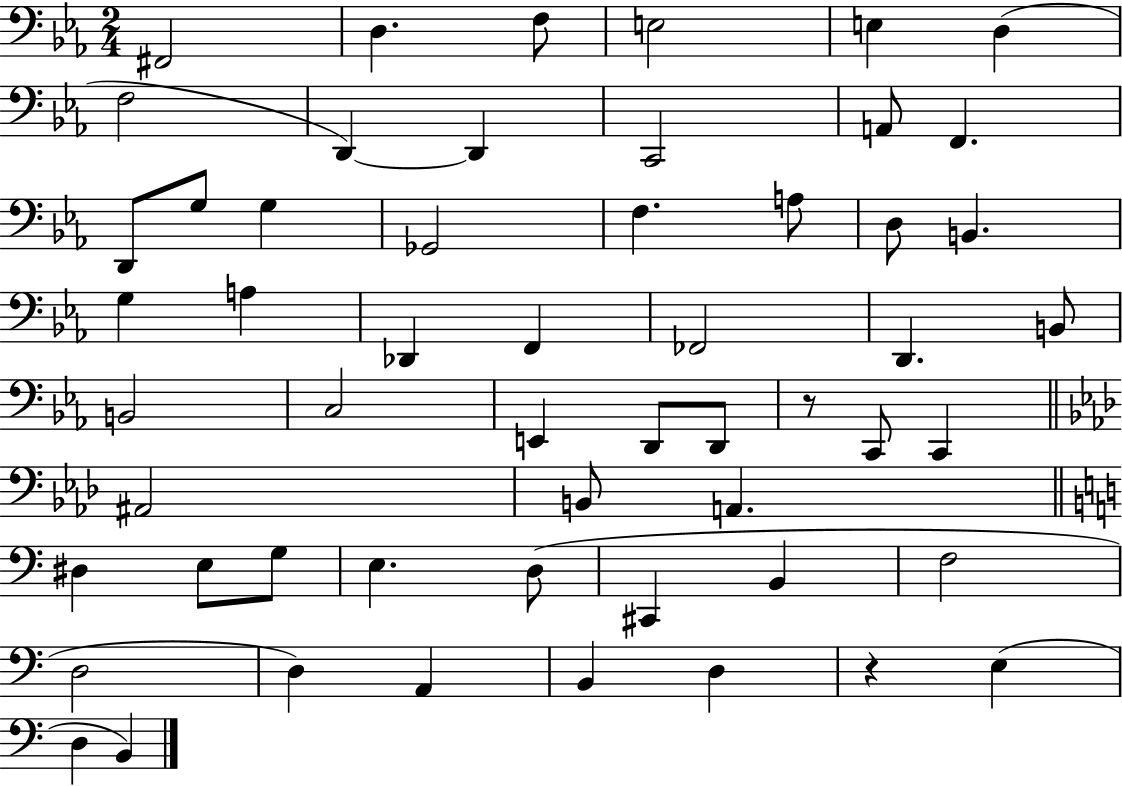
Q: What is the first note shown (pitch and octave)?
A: F#2